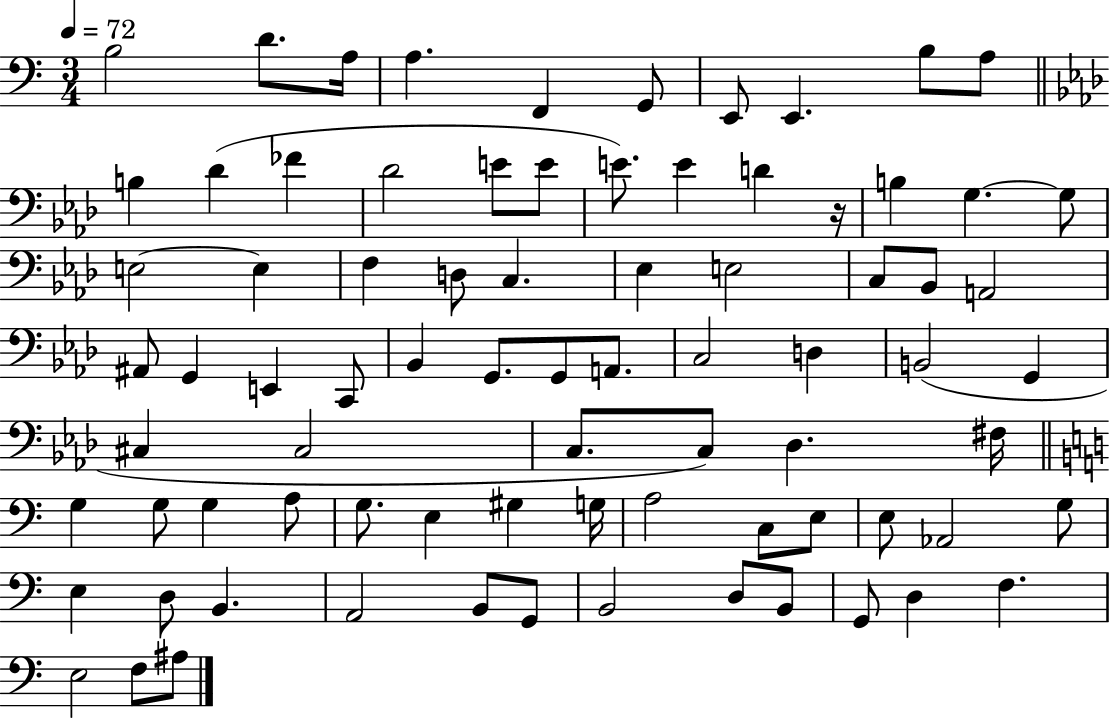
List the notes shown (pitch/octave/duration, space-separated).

B3/h D4/e. A3/s A3/q. F2/q G2/e E2/e E2/q. B3/e A3/e B3/q Db4/q Fb4/q Db4/h E4/e E4/e E4/e. E4/q D4/q R/s B3/q G3/q. G3/e E3/h E3/q F3/q D3/e C3/q. Eb3/q E3/h C3/e Bb2/e A2/h A#2/e G2/q E2/q C2/e Bb2/q G2/e. G2/e A2/e. C3/h D3/q B2/h G2/q C#3/q C#3/h C3/e. C3/e Db3/q. F#3/s G3/q G3/e G3/q A3/e G3/e. E3/q G#3/q G3/s A3/h C3/e E3/e E3/e Ab2/h G3/e E3/q D3/e B2/q. A2/h B2/e G2/e B2/h D3/e B2/e G2/e D3/q F3/q. E3/h F3/e A#3/e